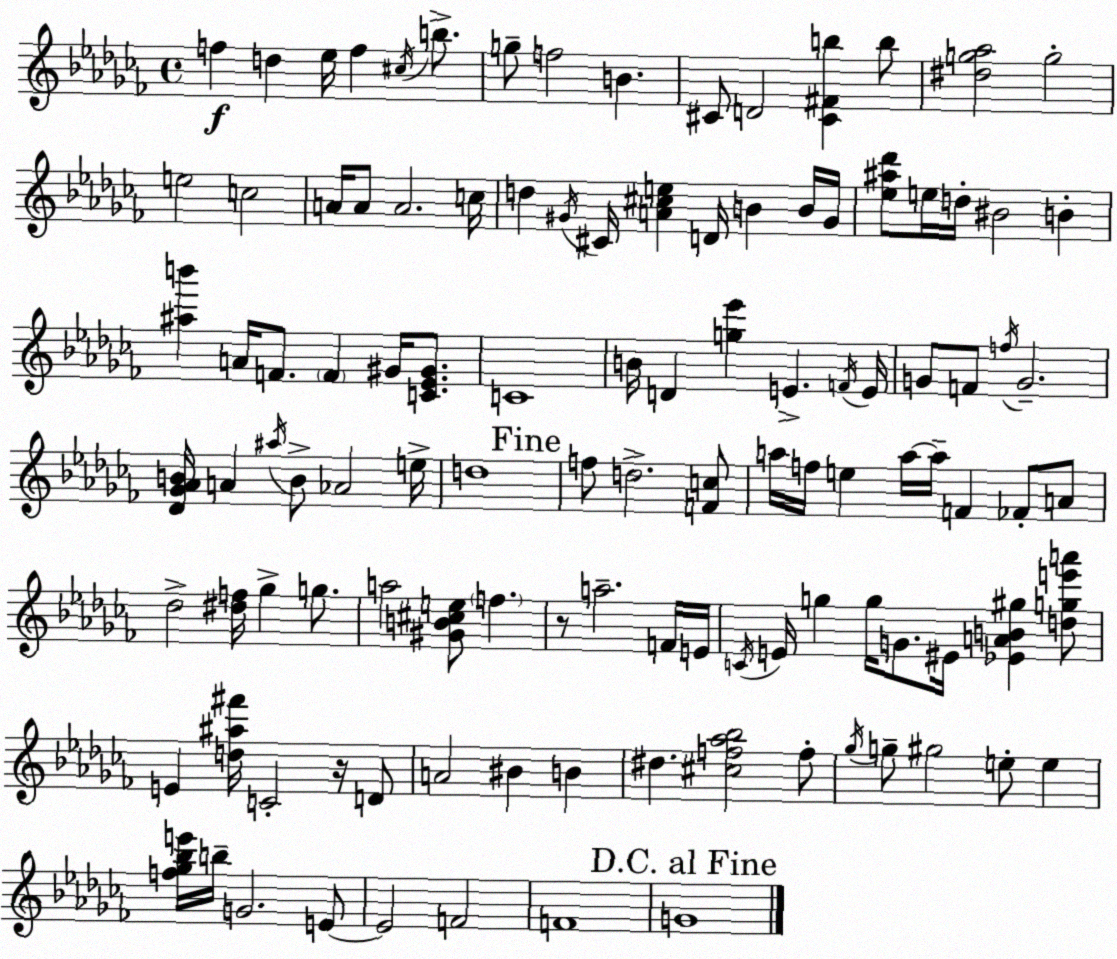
X:1
T:
M:C
L:1/8
K:Abm
!f!=f2 =d2 e/2 =f2 {/^c/2} !accent!=b3/2 | !tenuto!=g =f4 =B3 | ^C =D4 [^C^F=b]2 =b | [^d=ga]4 .=g4 |
=e4 =c4 | =A/2 =A =A6 =c/2 | =d2 {/^G/2} ^C/2 [=A^c=e]2 =D/2 =B2 =B/2 ^G/2 | [e^ad'] =e/2 .=d/2 ^B4 .=B2 |
[^a=b']2 =A/2 =F3/2 =F2 ^G/2 [=CE^G]3/2 | =C8 | =B/2 =D2 [=ge']2 !accent!=E3 {/=F/2} =E/2 | =G =F {/=f/2} !tenuto!=G6 |
[DGA=B]/2 =A2 {/^a/2} !accent!=B _A4 !accent!=e/2 | =d8 "^Fine"| =f !accent!=d6 [=F=c] | =a/2 =f/2 =e2 =a/2- !tenuto!=a/2 =F2 ._F =A |
!accent!d4 [^d=f]/2 !accent!g2 =g3/2 | =a4 [^G=B^c=e] =f3 | z !tenuto!=a6 =F/2 =E/2 | {/=C/2} =E/2 =g2 =g/2 =G3/2 ^E/2 [_E=A=B^g]2 [=d=g=e'=a'] |
=E2 [=d^a^f']/2 .=C4 z/2 =D | =A4 ^B2 =B2 | ^d3 [^c=fab]4 .=f | {/g/2} !tenuto!=g ^g4 .=e =e2 |
[=fgb=e']/2 !tenuto!=b/2 =G6 =E- | =E4 =F4 | =F8 | =G8 "^D.C. al Fine"|]